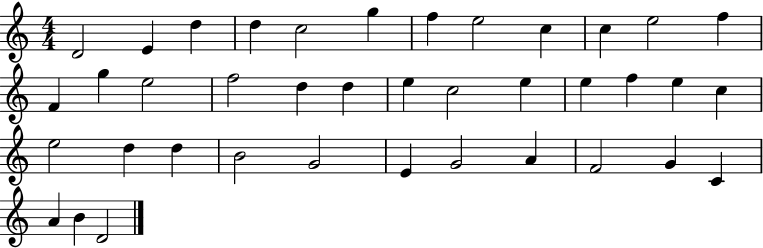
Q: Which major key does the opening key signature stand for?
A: C major